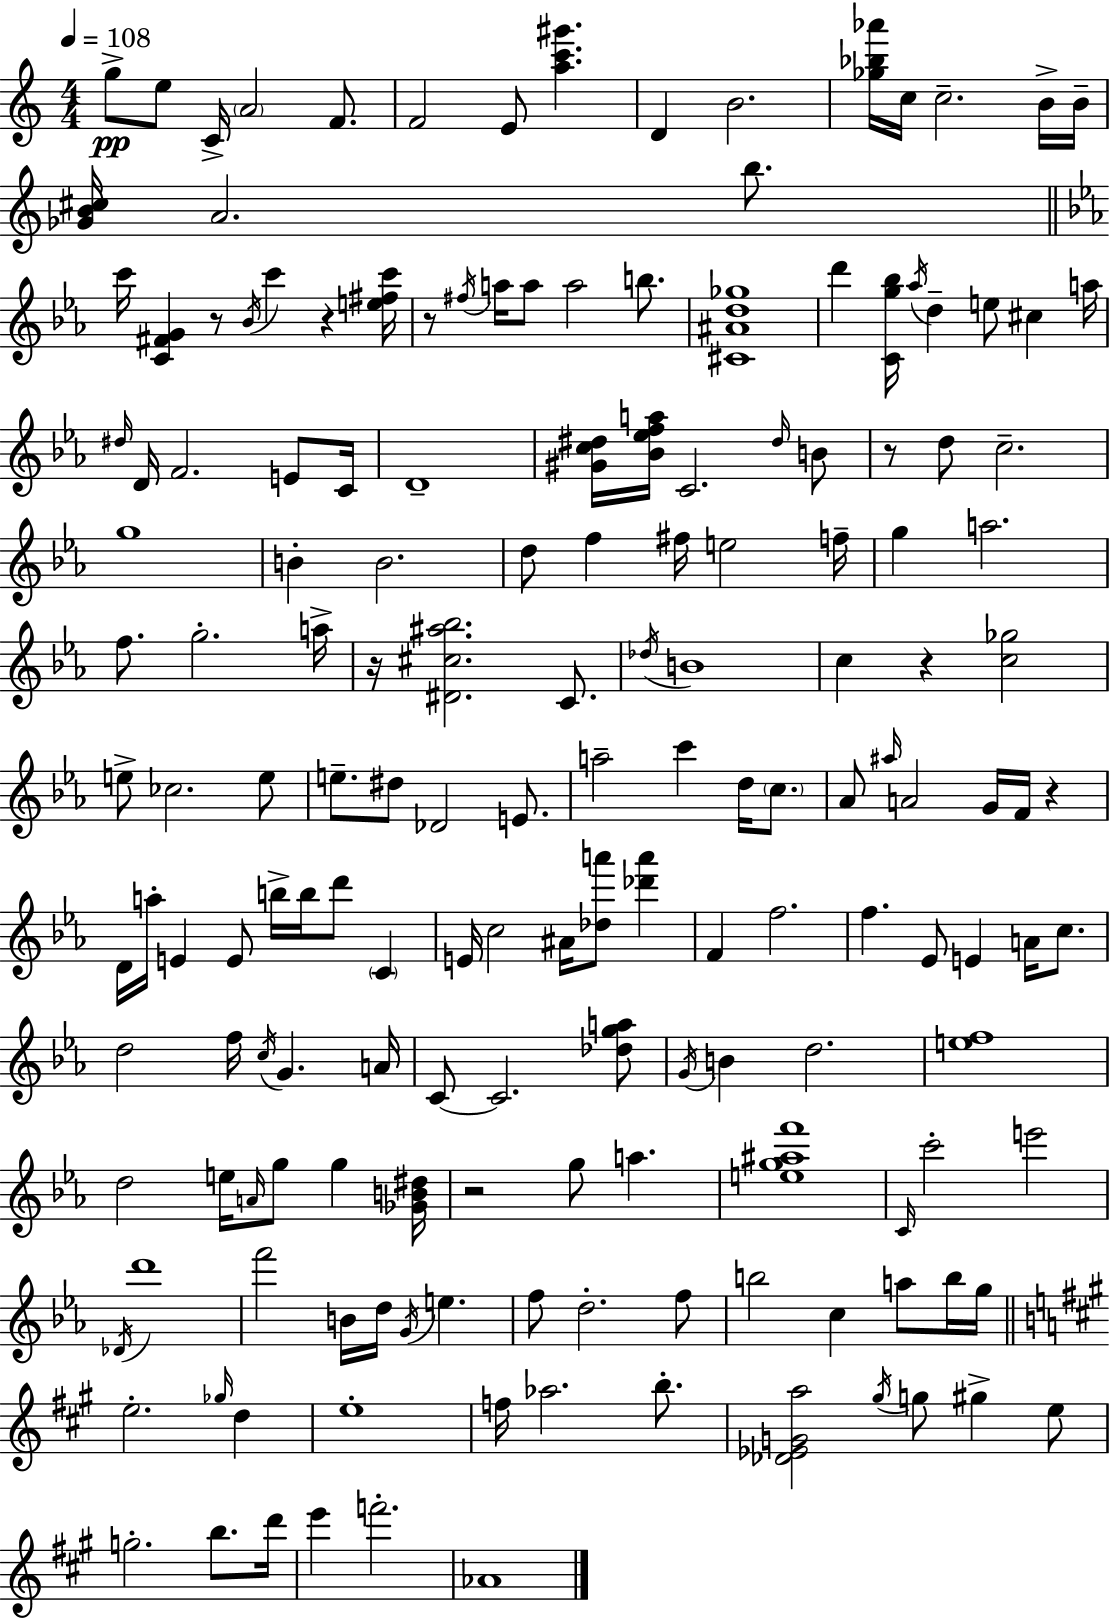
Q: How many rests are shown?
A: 8